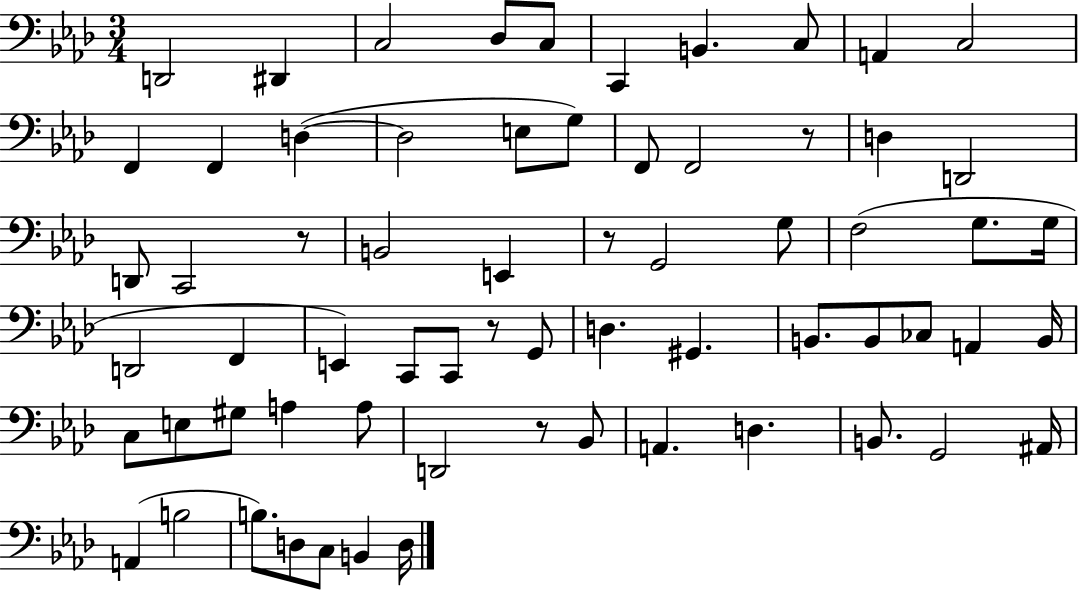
X:1
T:
M:3/4
L:1/8
K:Ab clef=bass
=D,,4 ^D,,2 | C,4 D, C, | C,,2 =B,,3 C, | =A,,2 C,4 |
F,,2 F,,2 (=D,2- | =D,4 =E, G,) | F,, F,,4 z | =D,2 =D,,4 |
=D,, C,,4 z | =B,,4 =E,,2 | z G,,4 G, | (F,4 G,3/2 G,/2 |
=D,,4 F,,2 | =E,,2) C,, C,, z G,, | =D,3 ^G,,3 | =B,,3/2 =B,, _C, =A,,2 =B,,/2 |
C, =E, ^G, =A,2 =A, | =D,,4 z B,, | =A,,3 =D,3 | =B,,3/2 G,,4 ^A,,/2 |
(=A,,2 =B,4 | =B,3/2) =D, C, =B,,2 =D,/2 |]